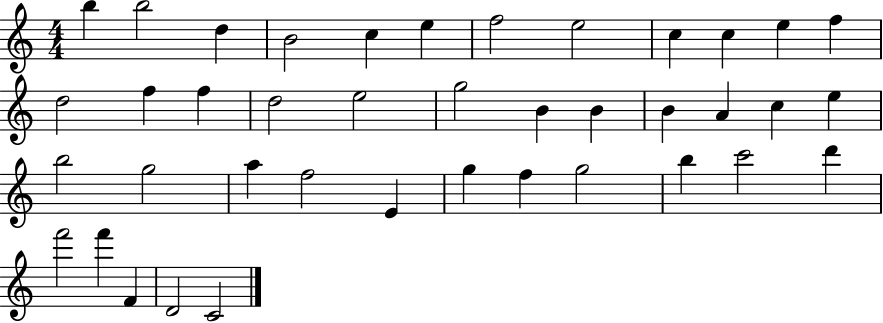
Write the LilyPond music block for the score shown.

{
  \clef treble
  \numericTimeSignature
  \time 4/4
  \key c \major
  b''4 b''2 d''4 | b'2 c''4 e''4 | f''2 e''2 | c''4 c''4 e''4 f''4 | \break d''2 f''4 f''4 | d''2 e''2 | g''2 b'4 b'4 | b'4 a'4 c''4 e''4 | \break b''2 g''2 | a''4 f''2 e'4 | g''4 f''4 g''2 | b''4 c'''2 d'''4 | \break f'''2 f'''4 f'4 | d'2 c'2 | \bar "|."
}